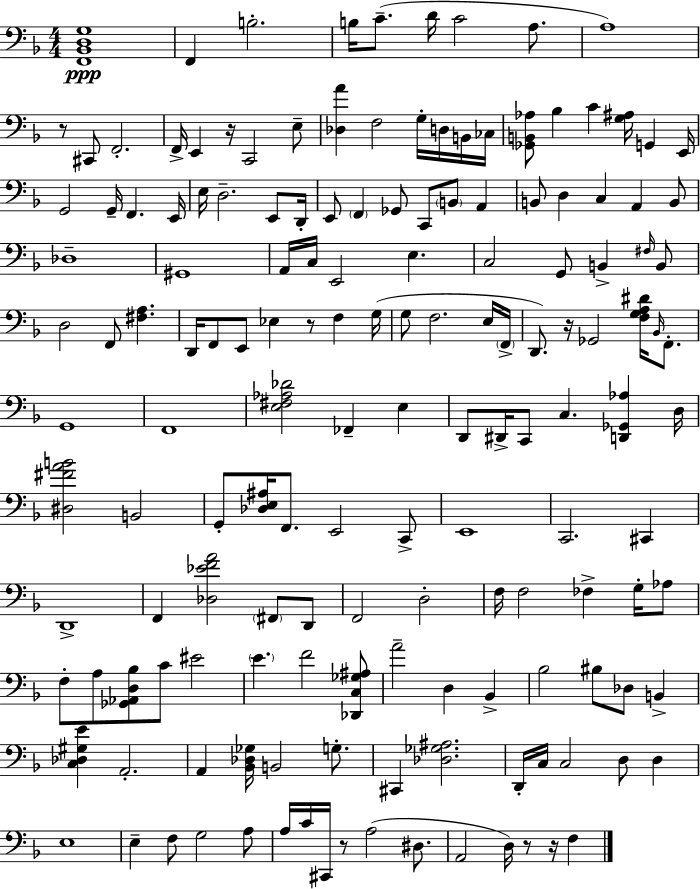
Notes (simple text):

[F2,Bb2,D3,G3]/w F2/q B3/h. B3/s C4/e. D4/s C4/h A3/e. A3/w R/e C#2/e F2/h. F2/s E2/q R/s C2/h E3/e [Db3,A4]/q F3/h G3/s D3/s B2/s Cb3/s [Gb2,B2,Ab3]/e Bb3/q C4/q [G3,A#3]/s G2/q E2/s G2/h G2/s F2/q. E2/s E3/s D3/h. E2/e D2/s E2/e F2/q Gb2/e C2/e B2/e A2/q B2/e D3/q C3/q A2/q B2/e Db3/w G#2/w A2/s C3/s E2/h E3/q. C3/h G2/e B2/q {F#3/s} B2/e D3/h F2/e [F#3,A3]/q. D2/s F2/e E2/e Eb3/q R/e F3/q G3/s G3/e F3/h. E3/s F2/s D2/e. R/s Gb2/h [F3,G3,A3,D#4]/s {Bb2/s} F2/e. G2/w F2/w [E3,F#3,Ab3,Db4]/h Fb2/q E3/q D2/e D#2/s C2/e C3/q. [D2,Gb2,Ab3]/q D3/s [D#3,F#4,A4,B4]/h B2/h G2/e [Db3,E3,A#3]/s F2/e. E2/h C2/e E2/w C2/h. C#2/q D2/w F2/q [Db3,Eb4,F4,A4]/h F#2/e D2/e F2/h D3/h F3/s F3/h Fb3/q G3/s Ab3/e F3/e A3/e [Gb2,Ab2,D3,Bb3]/e C4/e E#4/h E4/q. F4/h [Db2,C3,Gb3,A#3]/e A4/h D3/q Bb2/q Bb3/h B#3/e Db3/e B2/q [C3,Db3,G#3,E4]/q A2/h. A2/q [Bb2,Db3,Gb3]/s B2/h G3/e. C#2/q [Db3,Gb3,A#3]/h. D2/s C3/s C3/h D3/e D3/q E3/w E3/q F3/e G3/h A3/e A3/s C4/s C#2/s R/e A3/h D#3/e. A2/h D3/s R/e R/s F3/q